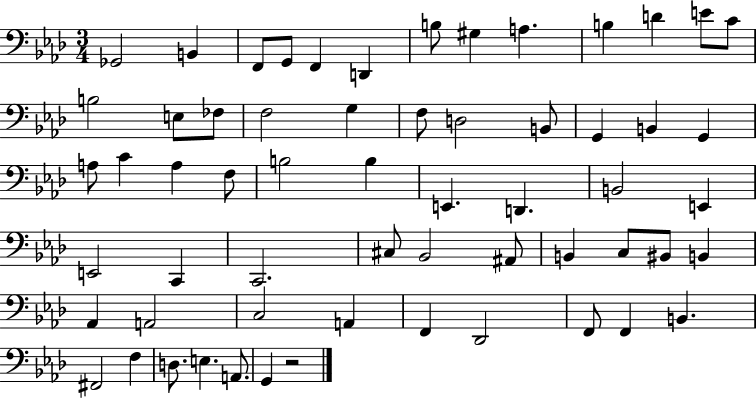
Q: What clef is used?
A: bass